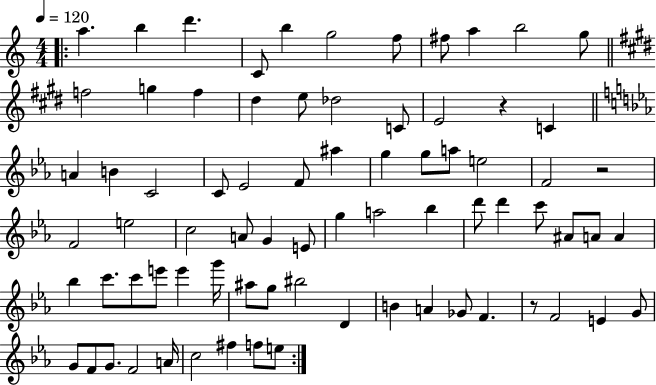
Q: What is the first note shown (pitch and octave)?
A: A5